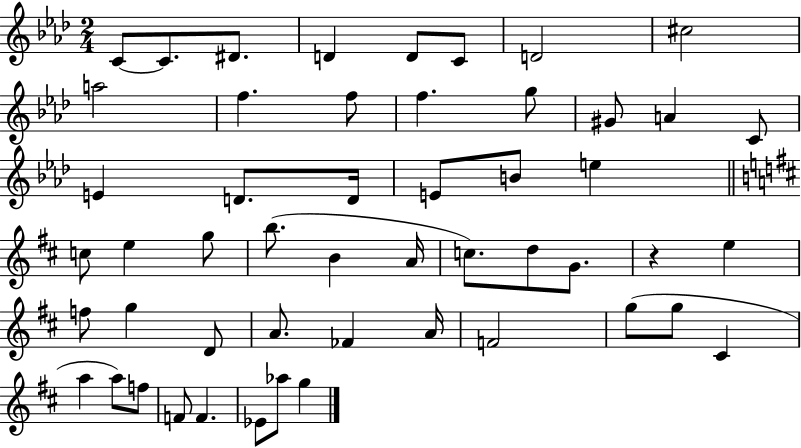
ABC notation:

X:1
T:
M:2/4
L:1/8
K:Ab
C- C3/2 ^D3/2 | =D2 =D C | =D4 | ^c4 |
=a4 | f3 f | f3 g | ^G =A2 C |
=E2 =D3/2 =D/2 | =E =B =e2 ||
K:Bm
=c e2 g | (b3/2 B2 A/2 | =c3/2) d G3/2 | z2 e2 |
=f g2 D | A3/2 _F2 A/2 | =F4 | (g g C2 |
a2 a) =f | =F =F3 | _E _a g2 |]